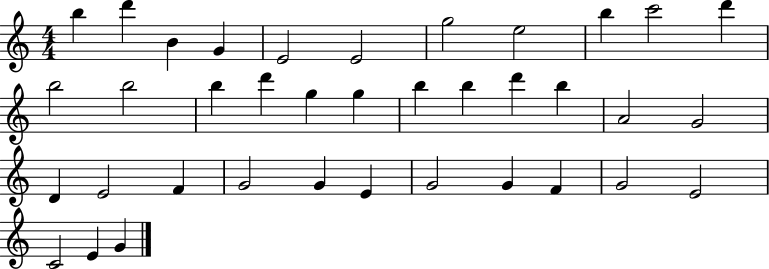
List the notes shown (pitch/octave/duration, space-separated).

B5/q D6/q B4/q G4/q E4/h E4/h G5/h E5/h B5/q C6/h D6/q B5/h B5/h B5/q D6/q G5/q G5/q B5/q B5/q D6/q B5/q A4/h G4/h D4/q E4/h F4/q G4/h G4/q E4/q G4/h G4/q F4/q G4/h E4/h C4/h E4/q G4/q